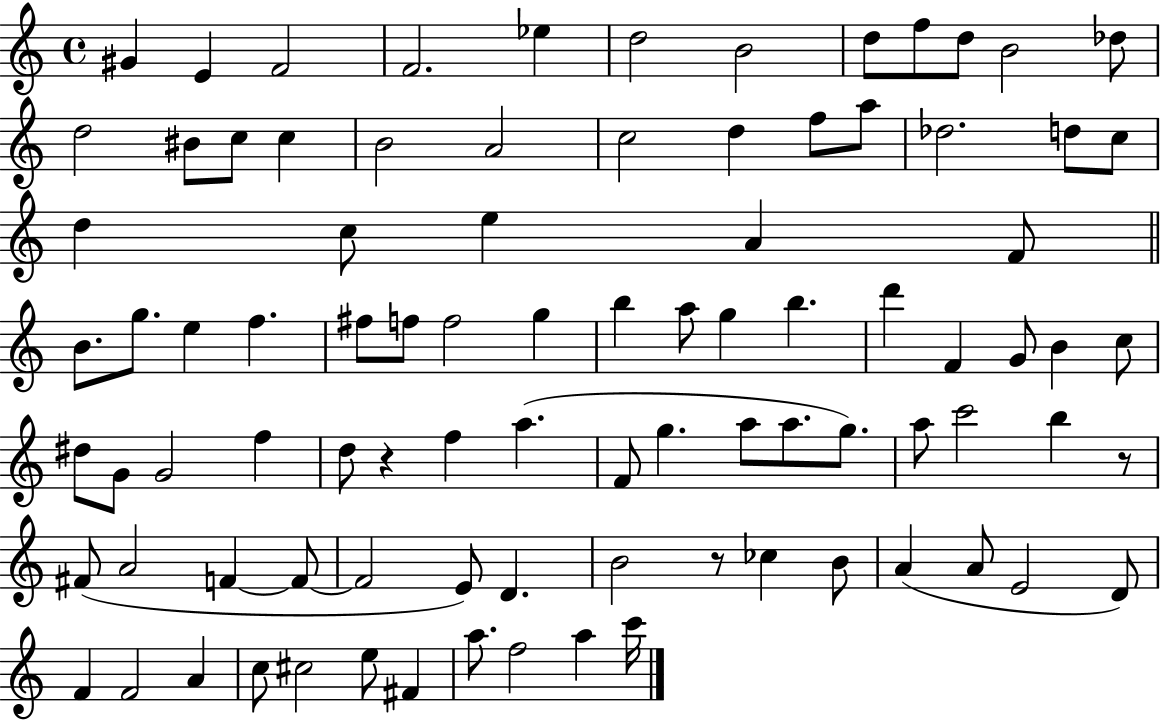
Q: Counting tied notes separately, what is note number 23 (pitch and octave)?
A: Db5